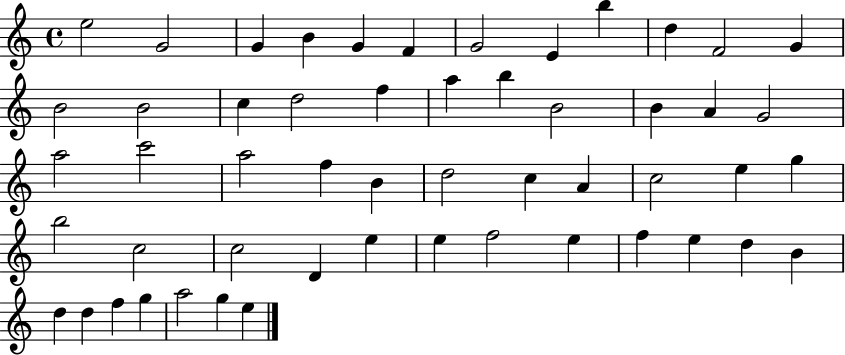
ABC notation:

X:1
T:
M:C
L:1/8
K:C
e4 G4 | G2 B2 G2 F2 | G4 E2 b2 | d2 F4 G2 |
B4 B4 | c2 d4 f2 | a2 b2 B4 | B2 A2 G4 |
a4 c'4 | a4 f2 B2 | d4 c2 A2 | c4 e2 g2 |
b4 c4 | c4 D2 e2 | e2 f4 e2 | f2 e2 d2 B2 |
d2 d2 f2 g2 | a4 g2 e2 |]